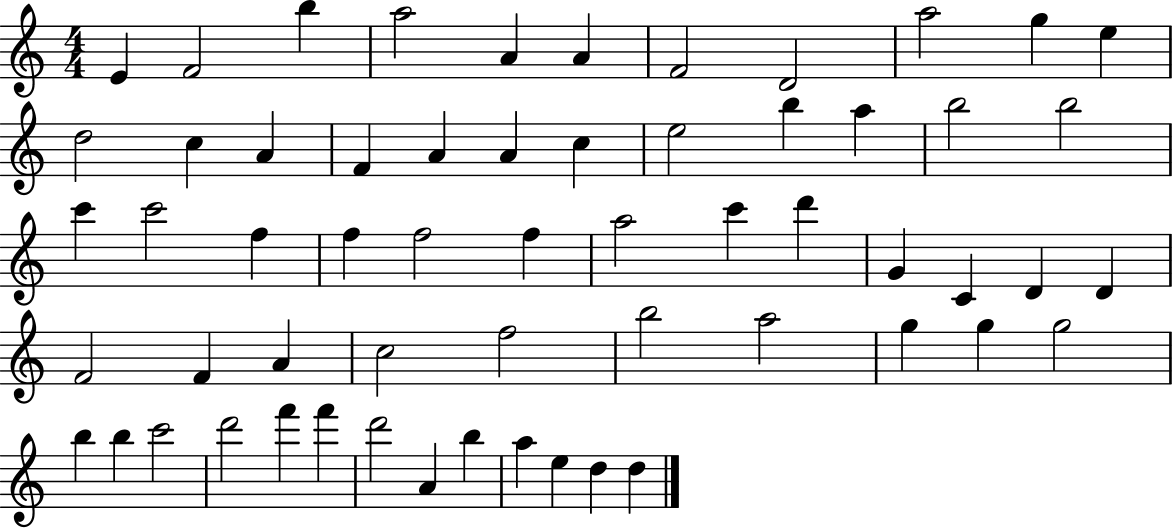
{
  \clef treble
  \numericTimeSignature
  \time 4/4
  \key c \major
  e'4 f'2 b''4 | a''2 a'4 a'4 | f'2 d'2 | a''2 g''4 e''4 | \break d''2 c''4 a'4 | f'4 a'4 a'4 c''4 | e''2 b''4 a''4 | b''2 b''2 | \break c'''4 c'''2 f''4 | f''4 f''2 f''4 | a''2 c'''4 d'''4 | g'4 c'4 d'4 d'4 | \break f'2 f'4 a'4 | c''2 f''2 | b''2 a''2 | g''4 g''4 g''2 | \break b''4 b''4 c'''2 | d'''2 f'''4 f'''4 | d'''2 a'4 b''4 | a''4 e''4 d''4 d''4 | \break \bar "|."
}